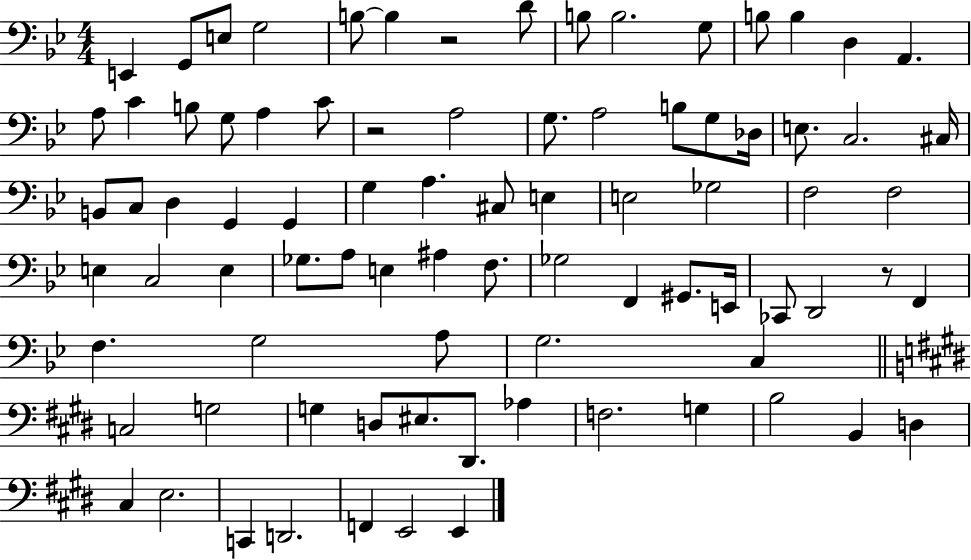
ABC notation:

X:1
T:
M:4/4
L:1/8
K:Bb clef=bass
=E,,2 G,, =E, G,4 | =B,- =B,2 z4 D | =B, =B,6 G, | =B, =B,2 D,2 A,,3 |
A, C2 =B, G, A,2 C | z4 A,4 | G,3/2 A,4 =B, G, _D,/2 | =E,3/2 C,6 ^C,/2 |
=B,, C, D,2 G,,2 G,,2 | G,2 A,3 ^C, =E,2 | =E,4 _G,4 | F,4 F,4 |
=E,2 C,4 =E,2 | _G,3/2 A, =E,2 ^A,2 F,3/2 | _G,4 F,,2 ^G,,3/2 =E,,/2 | _C,, D,,4 z F,,2 |
F,3 G,4 A, | G,6 C,2 ||
K:E clef=bass
=C,4 =G,4 | =G,2 =D, ^E,3/2 ^D,,3/2 _A,2 | =F,6 =G,2 | B,4 B,,2 =D,2 |
C,2 E,6 | =C,,2 =D,,6 | =F,,2 E,,4 E,,2 |]